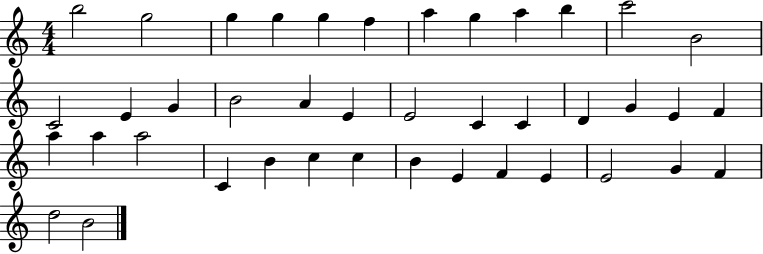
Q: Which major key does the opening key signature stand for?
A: C major